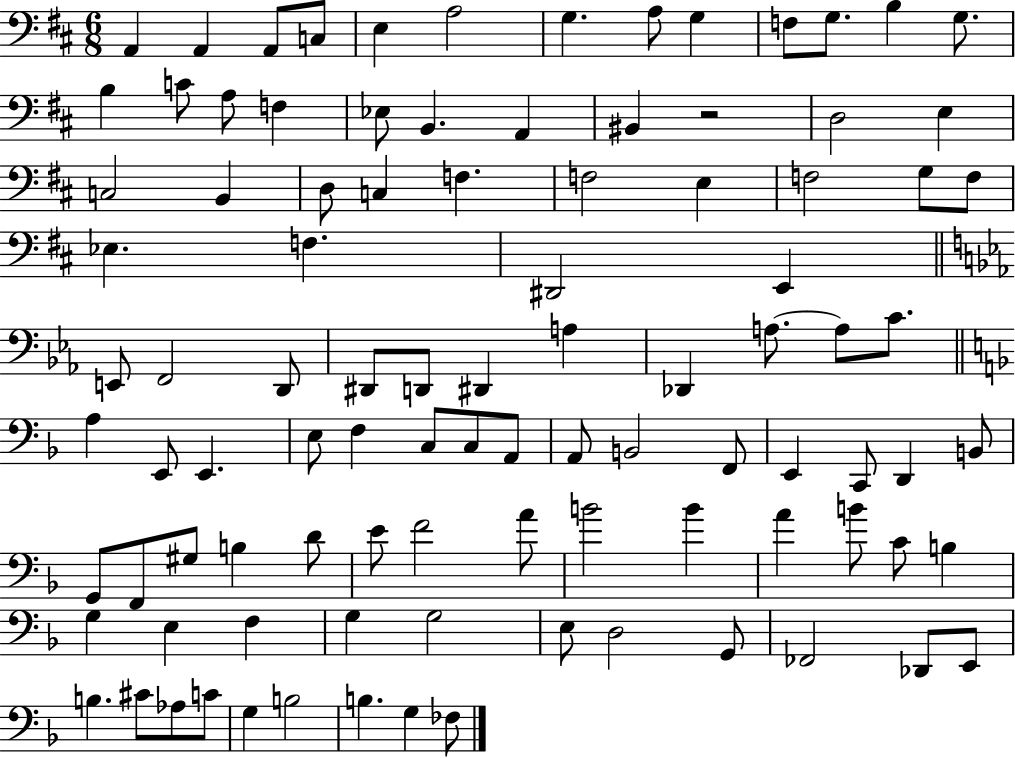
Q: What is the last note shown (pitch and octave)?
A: Fb3